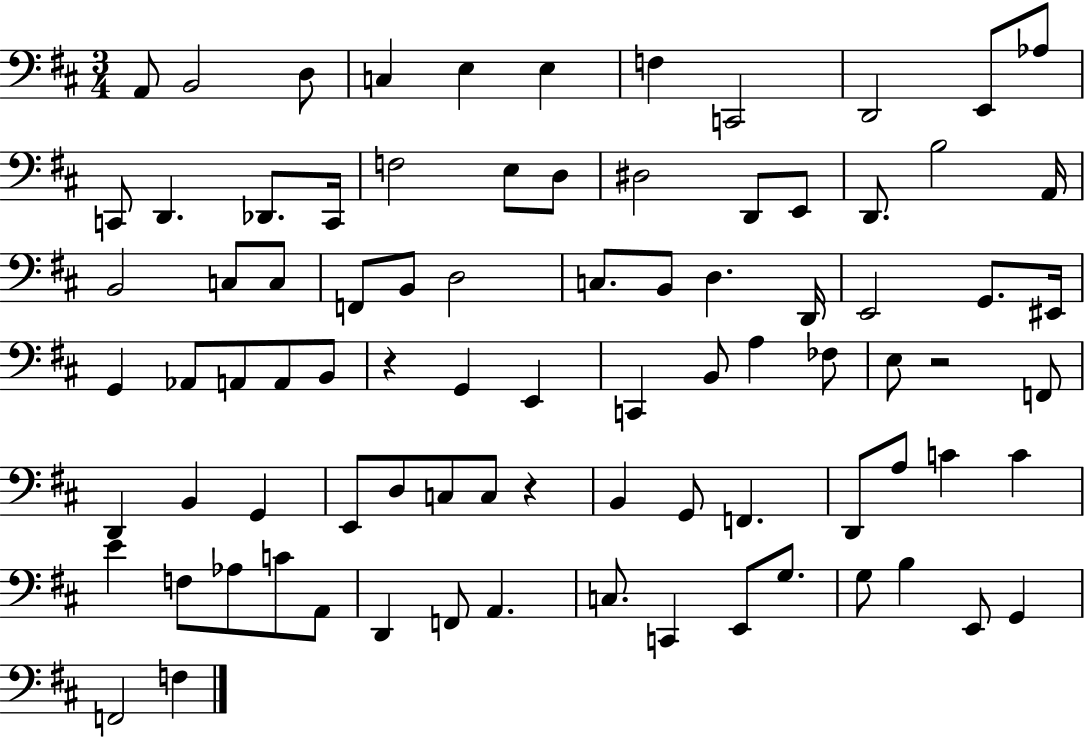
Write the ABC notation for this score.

X:1
T:
M:3/4
L:1/8
K:D clef=bass
A,, B,,4 D, | =C,2 E,2 E,2 | =F,2 =C,,4 | D,,4 E,, _A, |
=C,, D,,3 _D,,3/2 =C,,/2 | =F,4 E, D, | ^D,4 =D,, E,, | D,,3/2 B,4 A,,/2 |
B,,4 =C, =C, | =F,, B,, D,4 | =C,3/2 B,, D,3 D,,/2 | E,,4 G,,3/2 ^E,,/2 |
G,,2 _A,, =A,, =A,, B,, | z2 G,,2 E,,2 | =C,,2 B,, A,2 _F, | E, z4 =F,, |
D,,2 B,,2 G,,2 | E,, D, =C, =C, z2 | B,,2 G,, =F,,3 | D,, A, =C2 =C2 |
E2 =F, _A, =C =A,, | D,,2 =F,, A,,3 | =C,3/2 =C,,2 E,, G,3/2 | G, B,2 E,, G,,2 |
=F,,4 =F,2 |]